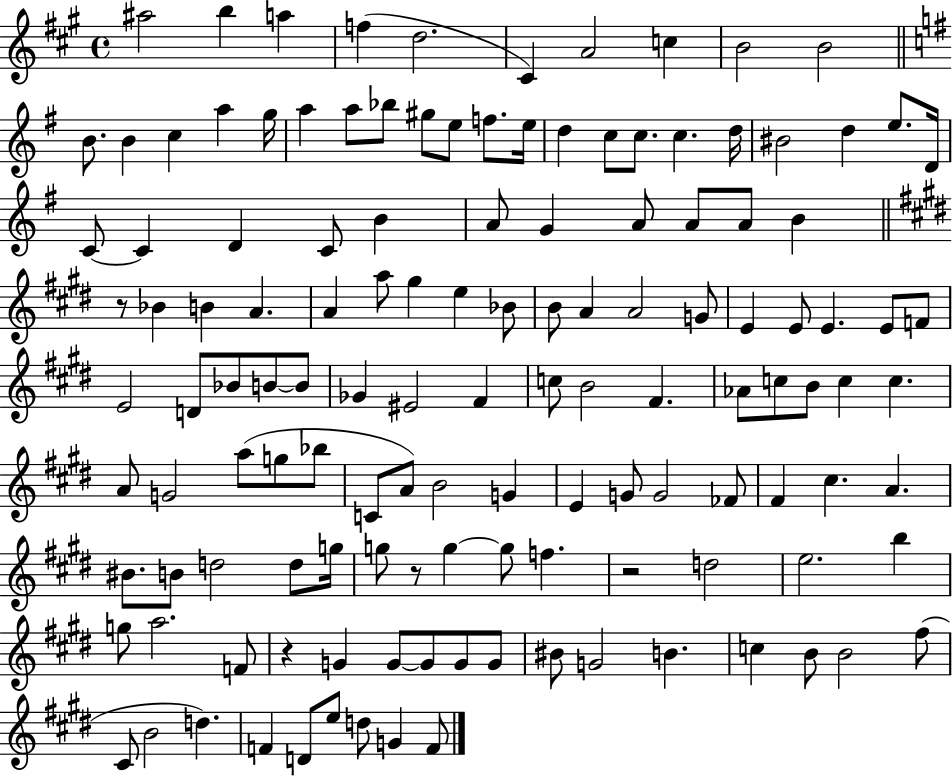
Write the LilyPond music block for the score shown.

{
  \clef treble
  \time 4/4
  \defaultTimeSignature
  \key a \major
  ais''2 b''4 a''4 | f''4( d''2. | cis'4) a'2 c''4 | b'2 b'2 | \break \bar "||" \break \key e \minor b'8. b'4 c''4 a''4 g''16 | a''4 a''8 bes''8 gis''8 e''8 f''8. e''16 | d''4 c''8 c''8. c''4. d''16 | bis'2 d''4 e''8. d'16 | \break c'8~ c'4 d'4 c'8 b'4 | a'8 g'4 a'8 a'8 a'8 b'4 | \bar "||" \break \key e \major r8 bes'4 b'4 a'4. | a'4 a''8 gis''4 e''4 bes'8 | b'8 a'4 a'2 g'8 | e'4 e'8 e'4. e'8 f'8 | \break e'2 d'8 bes'8 b'8~ b'8 | ges'4 eis'2 fis'4 | c''8 b'2 fis'4. | aes'8 c''8 b'8 c''4 c''4. | \break a'8 g'2 a''8( g''8 bes''8 | c'8 a'8) b'2 g'4 | e'4 g'8 g'2 fes'8 | fis'4 cis''4. a'4. | \break bis'8. b'8 d''2 d''8 g''16 | g''8 r8 g''4~ g''8 f''4. | r2 d''2 | e''2. b''4 | \break g''8 a''2. f'8 | r4 g'4 g'8~ g'8 g'8 g'8 | bis'8 g'2 b'4. | c''4 b'8 b'2 fis''8( | \break cis'8 b'2 d''4.) | f'4 d'8 e''8 d''8 g'4 f'8 | \bar "|."
}